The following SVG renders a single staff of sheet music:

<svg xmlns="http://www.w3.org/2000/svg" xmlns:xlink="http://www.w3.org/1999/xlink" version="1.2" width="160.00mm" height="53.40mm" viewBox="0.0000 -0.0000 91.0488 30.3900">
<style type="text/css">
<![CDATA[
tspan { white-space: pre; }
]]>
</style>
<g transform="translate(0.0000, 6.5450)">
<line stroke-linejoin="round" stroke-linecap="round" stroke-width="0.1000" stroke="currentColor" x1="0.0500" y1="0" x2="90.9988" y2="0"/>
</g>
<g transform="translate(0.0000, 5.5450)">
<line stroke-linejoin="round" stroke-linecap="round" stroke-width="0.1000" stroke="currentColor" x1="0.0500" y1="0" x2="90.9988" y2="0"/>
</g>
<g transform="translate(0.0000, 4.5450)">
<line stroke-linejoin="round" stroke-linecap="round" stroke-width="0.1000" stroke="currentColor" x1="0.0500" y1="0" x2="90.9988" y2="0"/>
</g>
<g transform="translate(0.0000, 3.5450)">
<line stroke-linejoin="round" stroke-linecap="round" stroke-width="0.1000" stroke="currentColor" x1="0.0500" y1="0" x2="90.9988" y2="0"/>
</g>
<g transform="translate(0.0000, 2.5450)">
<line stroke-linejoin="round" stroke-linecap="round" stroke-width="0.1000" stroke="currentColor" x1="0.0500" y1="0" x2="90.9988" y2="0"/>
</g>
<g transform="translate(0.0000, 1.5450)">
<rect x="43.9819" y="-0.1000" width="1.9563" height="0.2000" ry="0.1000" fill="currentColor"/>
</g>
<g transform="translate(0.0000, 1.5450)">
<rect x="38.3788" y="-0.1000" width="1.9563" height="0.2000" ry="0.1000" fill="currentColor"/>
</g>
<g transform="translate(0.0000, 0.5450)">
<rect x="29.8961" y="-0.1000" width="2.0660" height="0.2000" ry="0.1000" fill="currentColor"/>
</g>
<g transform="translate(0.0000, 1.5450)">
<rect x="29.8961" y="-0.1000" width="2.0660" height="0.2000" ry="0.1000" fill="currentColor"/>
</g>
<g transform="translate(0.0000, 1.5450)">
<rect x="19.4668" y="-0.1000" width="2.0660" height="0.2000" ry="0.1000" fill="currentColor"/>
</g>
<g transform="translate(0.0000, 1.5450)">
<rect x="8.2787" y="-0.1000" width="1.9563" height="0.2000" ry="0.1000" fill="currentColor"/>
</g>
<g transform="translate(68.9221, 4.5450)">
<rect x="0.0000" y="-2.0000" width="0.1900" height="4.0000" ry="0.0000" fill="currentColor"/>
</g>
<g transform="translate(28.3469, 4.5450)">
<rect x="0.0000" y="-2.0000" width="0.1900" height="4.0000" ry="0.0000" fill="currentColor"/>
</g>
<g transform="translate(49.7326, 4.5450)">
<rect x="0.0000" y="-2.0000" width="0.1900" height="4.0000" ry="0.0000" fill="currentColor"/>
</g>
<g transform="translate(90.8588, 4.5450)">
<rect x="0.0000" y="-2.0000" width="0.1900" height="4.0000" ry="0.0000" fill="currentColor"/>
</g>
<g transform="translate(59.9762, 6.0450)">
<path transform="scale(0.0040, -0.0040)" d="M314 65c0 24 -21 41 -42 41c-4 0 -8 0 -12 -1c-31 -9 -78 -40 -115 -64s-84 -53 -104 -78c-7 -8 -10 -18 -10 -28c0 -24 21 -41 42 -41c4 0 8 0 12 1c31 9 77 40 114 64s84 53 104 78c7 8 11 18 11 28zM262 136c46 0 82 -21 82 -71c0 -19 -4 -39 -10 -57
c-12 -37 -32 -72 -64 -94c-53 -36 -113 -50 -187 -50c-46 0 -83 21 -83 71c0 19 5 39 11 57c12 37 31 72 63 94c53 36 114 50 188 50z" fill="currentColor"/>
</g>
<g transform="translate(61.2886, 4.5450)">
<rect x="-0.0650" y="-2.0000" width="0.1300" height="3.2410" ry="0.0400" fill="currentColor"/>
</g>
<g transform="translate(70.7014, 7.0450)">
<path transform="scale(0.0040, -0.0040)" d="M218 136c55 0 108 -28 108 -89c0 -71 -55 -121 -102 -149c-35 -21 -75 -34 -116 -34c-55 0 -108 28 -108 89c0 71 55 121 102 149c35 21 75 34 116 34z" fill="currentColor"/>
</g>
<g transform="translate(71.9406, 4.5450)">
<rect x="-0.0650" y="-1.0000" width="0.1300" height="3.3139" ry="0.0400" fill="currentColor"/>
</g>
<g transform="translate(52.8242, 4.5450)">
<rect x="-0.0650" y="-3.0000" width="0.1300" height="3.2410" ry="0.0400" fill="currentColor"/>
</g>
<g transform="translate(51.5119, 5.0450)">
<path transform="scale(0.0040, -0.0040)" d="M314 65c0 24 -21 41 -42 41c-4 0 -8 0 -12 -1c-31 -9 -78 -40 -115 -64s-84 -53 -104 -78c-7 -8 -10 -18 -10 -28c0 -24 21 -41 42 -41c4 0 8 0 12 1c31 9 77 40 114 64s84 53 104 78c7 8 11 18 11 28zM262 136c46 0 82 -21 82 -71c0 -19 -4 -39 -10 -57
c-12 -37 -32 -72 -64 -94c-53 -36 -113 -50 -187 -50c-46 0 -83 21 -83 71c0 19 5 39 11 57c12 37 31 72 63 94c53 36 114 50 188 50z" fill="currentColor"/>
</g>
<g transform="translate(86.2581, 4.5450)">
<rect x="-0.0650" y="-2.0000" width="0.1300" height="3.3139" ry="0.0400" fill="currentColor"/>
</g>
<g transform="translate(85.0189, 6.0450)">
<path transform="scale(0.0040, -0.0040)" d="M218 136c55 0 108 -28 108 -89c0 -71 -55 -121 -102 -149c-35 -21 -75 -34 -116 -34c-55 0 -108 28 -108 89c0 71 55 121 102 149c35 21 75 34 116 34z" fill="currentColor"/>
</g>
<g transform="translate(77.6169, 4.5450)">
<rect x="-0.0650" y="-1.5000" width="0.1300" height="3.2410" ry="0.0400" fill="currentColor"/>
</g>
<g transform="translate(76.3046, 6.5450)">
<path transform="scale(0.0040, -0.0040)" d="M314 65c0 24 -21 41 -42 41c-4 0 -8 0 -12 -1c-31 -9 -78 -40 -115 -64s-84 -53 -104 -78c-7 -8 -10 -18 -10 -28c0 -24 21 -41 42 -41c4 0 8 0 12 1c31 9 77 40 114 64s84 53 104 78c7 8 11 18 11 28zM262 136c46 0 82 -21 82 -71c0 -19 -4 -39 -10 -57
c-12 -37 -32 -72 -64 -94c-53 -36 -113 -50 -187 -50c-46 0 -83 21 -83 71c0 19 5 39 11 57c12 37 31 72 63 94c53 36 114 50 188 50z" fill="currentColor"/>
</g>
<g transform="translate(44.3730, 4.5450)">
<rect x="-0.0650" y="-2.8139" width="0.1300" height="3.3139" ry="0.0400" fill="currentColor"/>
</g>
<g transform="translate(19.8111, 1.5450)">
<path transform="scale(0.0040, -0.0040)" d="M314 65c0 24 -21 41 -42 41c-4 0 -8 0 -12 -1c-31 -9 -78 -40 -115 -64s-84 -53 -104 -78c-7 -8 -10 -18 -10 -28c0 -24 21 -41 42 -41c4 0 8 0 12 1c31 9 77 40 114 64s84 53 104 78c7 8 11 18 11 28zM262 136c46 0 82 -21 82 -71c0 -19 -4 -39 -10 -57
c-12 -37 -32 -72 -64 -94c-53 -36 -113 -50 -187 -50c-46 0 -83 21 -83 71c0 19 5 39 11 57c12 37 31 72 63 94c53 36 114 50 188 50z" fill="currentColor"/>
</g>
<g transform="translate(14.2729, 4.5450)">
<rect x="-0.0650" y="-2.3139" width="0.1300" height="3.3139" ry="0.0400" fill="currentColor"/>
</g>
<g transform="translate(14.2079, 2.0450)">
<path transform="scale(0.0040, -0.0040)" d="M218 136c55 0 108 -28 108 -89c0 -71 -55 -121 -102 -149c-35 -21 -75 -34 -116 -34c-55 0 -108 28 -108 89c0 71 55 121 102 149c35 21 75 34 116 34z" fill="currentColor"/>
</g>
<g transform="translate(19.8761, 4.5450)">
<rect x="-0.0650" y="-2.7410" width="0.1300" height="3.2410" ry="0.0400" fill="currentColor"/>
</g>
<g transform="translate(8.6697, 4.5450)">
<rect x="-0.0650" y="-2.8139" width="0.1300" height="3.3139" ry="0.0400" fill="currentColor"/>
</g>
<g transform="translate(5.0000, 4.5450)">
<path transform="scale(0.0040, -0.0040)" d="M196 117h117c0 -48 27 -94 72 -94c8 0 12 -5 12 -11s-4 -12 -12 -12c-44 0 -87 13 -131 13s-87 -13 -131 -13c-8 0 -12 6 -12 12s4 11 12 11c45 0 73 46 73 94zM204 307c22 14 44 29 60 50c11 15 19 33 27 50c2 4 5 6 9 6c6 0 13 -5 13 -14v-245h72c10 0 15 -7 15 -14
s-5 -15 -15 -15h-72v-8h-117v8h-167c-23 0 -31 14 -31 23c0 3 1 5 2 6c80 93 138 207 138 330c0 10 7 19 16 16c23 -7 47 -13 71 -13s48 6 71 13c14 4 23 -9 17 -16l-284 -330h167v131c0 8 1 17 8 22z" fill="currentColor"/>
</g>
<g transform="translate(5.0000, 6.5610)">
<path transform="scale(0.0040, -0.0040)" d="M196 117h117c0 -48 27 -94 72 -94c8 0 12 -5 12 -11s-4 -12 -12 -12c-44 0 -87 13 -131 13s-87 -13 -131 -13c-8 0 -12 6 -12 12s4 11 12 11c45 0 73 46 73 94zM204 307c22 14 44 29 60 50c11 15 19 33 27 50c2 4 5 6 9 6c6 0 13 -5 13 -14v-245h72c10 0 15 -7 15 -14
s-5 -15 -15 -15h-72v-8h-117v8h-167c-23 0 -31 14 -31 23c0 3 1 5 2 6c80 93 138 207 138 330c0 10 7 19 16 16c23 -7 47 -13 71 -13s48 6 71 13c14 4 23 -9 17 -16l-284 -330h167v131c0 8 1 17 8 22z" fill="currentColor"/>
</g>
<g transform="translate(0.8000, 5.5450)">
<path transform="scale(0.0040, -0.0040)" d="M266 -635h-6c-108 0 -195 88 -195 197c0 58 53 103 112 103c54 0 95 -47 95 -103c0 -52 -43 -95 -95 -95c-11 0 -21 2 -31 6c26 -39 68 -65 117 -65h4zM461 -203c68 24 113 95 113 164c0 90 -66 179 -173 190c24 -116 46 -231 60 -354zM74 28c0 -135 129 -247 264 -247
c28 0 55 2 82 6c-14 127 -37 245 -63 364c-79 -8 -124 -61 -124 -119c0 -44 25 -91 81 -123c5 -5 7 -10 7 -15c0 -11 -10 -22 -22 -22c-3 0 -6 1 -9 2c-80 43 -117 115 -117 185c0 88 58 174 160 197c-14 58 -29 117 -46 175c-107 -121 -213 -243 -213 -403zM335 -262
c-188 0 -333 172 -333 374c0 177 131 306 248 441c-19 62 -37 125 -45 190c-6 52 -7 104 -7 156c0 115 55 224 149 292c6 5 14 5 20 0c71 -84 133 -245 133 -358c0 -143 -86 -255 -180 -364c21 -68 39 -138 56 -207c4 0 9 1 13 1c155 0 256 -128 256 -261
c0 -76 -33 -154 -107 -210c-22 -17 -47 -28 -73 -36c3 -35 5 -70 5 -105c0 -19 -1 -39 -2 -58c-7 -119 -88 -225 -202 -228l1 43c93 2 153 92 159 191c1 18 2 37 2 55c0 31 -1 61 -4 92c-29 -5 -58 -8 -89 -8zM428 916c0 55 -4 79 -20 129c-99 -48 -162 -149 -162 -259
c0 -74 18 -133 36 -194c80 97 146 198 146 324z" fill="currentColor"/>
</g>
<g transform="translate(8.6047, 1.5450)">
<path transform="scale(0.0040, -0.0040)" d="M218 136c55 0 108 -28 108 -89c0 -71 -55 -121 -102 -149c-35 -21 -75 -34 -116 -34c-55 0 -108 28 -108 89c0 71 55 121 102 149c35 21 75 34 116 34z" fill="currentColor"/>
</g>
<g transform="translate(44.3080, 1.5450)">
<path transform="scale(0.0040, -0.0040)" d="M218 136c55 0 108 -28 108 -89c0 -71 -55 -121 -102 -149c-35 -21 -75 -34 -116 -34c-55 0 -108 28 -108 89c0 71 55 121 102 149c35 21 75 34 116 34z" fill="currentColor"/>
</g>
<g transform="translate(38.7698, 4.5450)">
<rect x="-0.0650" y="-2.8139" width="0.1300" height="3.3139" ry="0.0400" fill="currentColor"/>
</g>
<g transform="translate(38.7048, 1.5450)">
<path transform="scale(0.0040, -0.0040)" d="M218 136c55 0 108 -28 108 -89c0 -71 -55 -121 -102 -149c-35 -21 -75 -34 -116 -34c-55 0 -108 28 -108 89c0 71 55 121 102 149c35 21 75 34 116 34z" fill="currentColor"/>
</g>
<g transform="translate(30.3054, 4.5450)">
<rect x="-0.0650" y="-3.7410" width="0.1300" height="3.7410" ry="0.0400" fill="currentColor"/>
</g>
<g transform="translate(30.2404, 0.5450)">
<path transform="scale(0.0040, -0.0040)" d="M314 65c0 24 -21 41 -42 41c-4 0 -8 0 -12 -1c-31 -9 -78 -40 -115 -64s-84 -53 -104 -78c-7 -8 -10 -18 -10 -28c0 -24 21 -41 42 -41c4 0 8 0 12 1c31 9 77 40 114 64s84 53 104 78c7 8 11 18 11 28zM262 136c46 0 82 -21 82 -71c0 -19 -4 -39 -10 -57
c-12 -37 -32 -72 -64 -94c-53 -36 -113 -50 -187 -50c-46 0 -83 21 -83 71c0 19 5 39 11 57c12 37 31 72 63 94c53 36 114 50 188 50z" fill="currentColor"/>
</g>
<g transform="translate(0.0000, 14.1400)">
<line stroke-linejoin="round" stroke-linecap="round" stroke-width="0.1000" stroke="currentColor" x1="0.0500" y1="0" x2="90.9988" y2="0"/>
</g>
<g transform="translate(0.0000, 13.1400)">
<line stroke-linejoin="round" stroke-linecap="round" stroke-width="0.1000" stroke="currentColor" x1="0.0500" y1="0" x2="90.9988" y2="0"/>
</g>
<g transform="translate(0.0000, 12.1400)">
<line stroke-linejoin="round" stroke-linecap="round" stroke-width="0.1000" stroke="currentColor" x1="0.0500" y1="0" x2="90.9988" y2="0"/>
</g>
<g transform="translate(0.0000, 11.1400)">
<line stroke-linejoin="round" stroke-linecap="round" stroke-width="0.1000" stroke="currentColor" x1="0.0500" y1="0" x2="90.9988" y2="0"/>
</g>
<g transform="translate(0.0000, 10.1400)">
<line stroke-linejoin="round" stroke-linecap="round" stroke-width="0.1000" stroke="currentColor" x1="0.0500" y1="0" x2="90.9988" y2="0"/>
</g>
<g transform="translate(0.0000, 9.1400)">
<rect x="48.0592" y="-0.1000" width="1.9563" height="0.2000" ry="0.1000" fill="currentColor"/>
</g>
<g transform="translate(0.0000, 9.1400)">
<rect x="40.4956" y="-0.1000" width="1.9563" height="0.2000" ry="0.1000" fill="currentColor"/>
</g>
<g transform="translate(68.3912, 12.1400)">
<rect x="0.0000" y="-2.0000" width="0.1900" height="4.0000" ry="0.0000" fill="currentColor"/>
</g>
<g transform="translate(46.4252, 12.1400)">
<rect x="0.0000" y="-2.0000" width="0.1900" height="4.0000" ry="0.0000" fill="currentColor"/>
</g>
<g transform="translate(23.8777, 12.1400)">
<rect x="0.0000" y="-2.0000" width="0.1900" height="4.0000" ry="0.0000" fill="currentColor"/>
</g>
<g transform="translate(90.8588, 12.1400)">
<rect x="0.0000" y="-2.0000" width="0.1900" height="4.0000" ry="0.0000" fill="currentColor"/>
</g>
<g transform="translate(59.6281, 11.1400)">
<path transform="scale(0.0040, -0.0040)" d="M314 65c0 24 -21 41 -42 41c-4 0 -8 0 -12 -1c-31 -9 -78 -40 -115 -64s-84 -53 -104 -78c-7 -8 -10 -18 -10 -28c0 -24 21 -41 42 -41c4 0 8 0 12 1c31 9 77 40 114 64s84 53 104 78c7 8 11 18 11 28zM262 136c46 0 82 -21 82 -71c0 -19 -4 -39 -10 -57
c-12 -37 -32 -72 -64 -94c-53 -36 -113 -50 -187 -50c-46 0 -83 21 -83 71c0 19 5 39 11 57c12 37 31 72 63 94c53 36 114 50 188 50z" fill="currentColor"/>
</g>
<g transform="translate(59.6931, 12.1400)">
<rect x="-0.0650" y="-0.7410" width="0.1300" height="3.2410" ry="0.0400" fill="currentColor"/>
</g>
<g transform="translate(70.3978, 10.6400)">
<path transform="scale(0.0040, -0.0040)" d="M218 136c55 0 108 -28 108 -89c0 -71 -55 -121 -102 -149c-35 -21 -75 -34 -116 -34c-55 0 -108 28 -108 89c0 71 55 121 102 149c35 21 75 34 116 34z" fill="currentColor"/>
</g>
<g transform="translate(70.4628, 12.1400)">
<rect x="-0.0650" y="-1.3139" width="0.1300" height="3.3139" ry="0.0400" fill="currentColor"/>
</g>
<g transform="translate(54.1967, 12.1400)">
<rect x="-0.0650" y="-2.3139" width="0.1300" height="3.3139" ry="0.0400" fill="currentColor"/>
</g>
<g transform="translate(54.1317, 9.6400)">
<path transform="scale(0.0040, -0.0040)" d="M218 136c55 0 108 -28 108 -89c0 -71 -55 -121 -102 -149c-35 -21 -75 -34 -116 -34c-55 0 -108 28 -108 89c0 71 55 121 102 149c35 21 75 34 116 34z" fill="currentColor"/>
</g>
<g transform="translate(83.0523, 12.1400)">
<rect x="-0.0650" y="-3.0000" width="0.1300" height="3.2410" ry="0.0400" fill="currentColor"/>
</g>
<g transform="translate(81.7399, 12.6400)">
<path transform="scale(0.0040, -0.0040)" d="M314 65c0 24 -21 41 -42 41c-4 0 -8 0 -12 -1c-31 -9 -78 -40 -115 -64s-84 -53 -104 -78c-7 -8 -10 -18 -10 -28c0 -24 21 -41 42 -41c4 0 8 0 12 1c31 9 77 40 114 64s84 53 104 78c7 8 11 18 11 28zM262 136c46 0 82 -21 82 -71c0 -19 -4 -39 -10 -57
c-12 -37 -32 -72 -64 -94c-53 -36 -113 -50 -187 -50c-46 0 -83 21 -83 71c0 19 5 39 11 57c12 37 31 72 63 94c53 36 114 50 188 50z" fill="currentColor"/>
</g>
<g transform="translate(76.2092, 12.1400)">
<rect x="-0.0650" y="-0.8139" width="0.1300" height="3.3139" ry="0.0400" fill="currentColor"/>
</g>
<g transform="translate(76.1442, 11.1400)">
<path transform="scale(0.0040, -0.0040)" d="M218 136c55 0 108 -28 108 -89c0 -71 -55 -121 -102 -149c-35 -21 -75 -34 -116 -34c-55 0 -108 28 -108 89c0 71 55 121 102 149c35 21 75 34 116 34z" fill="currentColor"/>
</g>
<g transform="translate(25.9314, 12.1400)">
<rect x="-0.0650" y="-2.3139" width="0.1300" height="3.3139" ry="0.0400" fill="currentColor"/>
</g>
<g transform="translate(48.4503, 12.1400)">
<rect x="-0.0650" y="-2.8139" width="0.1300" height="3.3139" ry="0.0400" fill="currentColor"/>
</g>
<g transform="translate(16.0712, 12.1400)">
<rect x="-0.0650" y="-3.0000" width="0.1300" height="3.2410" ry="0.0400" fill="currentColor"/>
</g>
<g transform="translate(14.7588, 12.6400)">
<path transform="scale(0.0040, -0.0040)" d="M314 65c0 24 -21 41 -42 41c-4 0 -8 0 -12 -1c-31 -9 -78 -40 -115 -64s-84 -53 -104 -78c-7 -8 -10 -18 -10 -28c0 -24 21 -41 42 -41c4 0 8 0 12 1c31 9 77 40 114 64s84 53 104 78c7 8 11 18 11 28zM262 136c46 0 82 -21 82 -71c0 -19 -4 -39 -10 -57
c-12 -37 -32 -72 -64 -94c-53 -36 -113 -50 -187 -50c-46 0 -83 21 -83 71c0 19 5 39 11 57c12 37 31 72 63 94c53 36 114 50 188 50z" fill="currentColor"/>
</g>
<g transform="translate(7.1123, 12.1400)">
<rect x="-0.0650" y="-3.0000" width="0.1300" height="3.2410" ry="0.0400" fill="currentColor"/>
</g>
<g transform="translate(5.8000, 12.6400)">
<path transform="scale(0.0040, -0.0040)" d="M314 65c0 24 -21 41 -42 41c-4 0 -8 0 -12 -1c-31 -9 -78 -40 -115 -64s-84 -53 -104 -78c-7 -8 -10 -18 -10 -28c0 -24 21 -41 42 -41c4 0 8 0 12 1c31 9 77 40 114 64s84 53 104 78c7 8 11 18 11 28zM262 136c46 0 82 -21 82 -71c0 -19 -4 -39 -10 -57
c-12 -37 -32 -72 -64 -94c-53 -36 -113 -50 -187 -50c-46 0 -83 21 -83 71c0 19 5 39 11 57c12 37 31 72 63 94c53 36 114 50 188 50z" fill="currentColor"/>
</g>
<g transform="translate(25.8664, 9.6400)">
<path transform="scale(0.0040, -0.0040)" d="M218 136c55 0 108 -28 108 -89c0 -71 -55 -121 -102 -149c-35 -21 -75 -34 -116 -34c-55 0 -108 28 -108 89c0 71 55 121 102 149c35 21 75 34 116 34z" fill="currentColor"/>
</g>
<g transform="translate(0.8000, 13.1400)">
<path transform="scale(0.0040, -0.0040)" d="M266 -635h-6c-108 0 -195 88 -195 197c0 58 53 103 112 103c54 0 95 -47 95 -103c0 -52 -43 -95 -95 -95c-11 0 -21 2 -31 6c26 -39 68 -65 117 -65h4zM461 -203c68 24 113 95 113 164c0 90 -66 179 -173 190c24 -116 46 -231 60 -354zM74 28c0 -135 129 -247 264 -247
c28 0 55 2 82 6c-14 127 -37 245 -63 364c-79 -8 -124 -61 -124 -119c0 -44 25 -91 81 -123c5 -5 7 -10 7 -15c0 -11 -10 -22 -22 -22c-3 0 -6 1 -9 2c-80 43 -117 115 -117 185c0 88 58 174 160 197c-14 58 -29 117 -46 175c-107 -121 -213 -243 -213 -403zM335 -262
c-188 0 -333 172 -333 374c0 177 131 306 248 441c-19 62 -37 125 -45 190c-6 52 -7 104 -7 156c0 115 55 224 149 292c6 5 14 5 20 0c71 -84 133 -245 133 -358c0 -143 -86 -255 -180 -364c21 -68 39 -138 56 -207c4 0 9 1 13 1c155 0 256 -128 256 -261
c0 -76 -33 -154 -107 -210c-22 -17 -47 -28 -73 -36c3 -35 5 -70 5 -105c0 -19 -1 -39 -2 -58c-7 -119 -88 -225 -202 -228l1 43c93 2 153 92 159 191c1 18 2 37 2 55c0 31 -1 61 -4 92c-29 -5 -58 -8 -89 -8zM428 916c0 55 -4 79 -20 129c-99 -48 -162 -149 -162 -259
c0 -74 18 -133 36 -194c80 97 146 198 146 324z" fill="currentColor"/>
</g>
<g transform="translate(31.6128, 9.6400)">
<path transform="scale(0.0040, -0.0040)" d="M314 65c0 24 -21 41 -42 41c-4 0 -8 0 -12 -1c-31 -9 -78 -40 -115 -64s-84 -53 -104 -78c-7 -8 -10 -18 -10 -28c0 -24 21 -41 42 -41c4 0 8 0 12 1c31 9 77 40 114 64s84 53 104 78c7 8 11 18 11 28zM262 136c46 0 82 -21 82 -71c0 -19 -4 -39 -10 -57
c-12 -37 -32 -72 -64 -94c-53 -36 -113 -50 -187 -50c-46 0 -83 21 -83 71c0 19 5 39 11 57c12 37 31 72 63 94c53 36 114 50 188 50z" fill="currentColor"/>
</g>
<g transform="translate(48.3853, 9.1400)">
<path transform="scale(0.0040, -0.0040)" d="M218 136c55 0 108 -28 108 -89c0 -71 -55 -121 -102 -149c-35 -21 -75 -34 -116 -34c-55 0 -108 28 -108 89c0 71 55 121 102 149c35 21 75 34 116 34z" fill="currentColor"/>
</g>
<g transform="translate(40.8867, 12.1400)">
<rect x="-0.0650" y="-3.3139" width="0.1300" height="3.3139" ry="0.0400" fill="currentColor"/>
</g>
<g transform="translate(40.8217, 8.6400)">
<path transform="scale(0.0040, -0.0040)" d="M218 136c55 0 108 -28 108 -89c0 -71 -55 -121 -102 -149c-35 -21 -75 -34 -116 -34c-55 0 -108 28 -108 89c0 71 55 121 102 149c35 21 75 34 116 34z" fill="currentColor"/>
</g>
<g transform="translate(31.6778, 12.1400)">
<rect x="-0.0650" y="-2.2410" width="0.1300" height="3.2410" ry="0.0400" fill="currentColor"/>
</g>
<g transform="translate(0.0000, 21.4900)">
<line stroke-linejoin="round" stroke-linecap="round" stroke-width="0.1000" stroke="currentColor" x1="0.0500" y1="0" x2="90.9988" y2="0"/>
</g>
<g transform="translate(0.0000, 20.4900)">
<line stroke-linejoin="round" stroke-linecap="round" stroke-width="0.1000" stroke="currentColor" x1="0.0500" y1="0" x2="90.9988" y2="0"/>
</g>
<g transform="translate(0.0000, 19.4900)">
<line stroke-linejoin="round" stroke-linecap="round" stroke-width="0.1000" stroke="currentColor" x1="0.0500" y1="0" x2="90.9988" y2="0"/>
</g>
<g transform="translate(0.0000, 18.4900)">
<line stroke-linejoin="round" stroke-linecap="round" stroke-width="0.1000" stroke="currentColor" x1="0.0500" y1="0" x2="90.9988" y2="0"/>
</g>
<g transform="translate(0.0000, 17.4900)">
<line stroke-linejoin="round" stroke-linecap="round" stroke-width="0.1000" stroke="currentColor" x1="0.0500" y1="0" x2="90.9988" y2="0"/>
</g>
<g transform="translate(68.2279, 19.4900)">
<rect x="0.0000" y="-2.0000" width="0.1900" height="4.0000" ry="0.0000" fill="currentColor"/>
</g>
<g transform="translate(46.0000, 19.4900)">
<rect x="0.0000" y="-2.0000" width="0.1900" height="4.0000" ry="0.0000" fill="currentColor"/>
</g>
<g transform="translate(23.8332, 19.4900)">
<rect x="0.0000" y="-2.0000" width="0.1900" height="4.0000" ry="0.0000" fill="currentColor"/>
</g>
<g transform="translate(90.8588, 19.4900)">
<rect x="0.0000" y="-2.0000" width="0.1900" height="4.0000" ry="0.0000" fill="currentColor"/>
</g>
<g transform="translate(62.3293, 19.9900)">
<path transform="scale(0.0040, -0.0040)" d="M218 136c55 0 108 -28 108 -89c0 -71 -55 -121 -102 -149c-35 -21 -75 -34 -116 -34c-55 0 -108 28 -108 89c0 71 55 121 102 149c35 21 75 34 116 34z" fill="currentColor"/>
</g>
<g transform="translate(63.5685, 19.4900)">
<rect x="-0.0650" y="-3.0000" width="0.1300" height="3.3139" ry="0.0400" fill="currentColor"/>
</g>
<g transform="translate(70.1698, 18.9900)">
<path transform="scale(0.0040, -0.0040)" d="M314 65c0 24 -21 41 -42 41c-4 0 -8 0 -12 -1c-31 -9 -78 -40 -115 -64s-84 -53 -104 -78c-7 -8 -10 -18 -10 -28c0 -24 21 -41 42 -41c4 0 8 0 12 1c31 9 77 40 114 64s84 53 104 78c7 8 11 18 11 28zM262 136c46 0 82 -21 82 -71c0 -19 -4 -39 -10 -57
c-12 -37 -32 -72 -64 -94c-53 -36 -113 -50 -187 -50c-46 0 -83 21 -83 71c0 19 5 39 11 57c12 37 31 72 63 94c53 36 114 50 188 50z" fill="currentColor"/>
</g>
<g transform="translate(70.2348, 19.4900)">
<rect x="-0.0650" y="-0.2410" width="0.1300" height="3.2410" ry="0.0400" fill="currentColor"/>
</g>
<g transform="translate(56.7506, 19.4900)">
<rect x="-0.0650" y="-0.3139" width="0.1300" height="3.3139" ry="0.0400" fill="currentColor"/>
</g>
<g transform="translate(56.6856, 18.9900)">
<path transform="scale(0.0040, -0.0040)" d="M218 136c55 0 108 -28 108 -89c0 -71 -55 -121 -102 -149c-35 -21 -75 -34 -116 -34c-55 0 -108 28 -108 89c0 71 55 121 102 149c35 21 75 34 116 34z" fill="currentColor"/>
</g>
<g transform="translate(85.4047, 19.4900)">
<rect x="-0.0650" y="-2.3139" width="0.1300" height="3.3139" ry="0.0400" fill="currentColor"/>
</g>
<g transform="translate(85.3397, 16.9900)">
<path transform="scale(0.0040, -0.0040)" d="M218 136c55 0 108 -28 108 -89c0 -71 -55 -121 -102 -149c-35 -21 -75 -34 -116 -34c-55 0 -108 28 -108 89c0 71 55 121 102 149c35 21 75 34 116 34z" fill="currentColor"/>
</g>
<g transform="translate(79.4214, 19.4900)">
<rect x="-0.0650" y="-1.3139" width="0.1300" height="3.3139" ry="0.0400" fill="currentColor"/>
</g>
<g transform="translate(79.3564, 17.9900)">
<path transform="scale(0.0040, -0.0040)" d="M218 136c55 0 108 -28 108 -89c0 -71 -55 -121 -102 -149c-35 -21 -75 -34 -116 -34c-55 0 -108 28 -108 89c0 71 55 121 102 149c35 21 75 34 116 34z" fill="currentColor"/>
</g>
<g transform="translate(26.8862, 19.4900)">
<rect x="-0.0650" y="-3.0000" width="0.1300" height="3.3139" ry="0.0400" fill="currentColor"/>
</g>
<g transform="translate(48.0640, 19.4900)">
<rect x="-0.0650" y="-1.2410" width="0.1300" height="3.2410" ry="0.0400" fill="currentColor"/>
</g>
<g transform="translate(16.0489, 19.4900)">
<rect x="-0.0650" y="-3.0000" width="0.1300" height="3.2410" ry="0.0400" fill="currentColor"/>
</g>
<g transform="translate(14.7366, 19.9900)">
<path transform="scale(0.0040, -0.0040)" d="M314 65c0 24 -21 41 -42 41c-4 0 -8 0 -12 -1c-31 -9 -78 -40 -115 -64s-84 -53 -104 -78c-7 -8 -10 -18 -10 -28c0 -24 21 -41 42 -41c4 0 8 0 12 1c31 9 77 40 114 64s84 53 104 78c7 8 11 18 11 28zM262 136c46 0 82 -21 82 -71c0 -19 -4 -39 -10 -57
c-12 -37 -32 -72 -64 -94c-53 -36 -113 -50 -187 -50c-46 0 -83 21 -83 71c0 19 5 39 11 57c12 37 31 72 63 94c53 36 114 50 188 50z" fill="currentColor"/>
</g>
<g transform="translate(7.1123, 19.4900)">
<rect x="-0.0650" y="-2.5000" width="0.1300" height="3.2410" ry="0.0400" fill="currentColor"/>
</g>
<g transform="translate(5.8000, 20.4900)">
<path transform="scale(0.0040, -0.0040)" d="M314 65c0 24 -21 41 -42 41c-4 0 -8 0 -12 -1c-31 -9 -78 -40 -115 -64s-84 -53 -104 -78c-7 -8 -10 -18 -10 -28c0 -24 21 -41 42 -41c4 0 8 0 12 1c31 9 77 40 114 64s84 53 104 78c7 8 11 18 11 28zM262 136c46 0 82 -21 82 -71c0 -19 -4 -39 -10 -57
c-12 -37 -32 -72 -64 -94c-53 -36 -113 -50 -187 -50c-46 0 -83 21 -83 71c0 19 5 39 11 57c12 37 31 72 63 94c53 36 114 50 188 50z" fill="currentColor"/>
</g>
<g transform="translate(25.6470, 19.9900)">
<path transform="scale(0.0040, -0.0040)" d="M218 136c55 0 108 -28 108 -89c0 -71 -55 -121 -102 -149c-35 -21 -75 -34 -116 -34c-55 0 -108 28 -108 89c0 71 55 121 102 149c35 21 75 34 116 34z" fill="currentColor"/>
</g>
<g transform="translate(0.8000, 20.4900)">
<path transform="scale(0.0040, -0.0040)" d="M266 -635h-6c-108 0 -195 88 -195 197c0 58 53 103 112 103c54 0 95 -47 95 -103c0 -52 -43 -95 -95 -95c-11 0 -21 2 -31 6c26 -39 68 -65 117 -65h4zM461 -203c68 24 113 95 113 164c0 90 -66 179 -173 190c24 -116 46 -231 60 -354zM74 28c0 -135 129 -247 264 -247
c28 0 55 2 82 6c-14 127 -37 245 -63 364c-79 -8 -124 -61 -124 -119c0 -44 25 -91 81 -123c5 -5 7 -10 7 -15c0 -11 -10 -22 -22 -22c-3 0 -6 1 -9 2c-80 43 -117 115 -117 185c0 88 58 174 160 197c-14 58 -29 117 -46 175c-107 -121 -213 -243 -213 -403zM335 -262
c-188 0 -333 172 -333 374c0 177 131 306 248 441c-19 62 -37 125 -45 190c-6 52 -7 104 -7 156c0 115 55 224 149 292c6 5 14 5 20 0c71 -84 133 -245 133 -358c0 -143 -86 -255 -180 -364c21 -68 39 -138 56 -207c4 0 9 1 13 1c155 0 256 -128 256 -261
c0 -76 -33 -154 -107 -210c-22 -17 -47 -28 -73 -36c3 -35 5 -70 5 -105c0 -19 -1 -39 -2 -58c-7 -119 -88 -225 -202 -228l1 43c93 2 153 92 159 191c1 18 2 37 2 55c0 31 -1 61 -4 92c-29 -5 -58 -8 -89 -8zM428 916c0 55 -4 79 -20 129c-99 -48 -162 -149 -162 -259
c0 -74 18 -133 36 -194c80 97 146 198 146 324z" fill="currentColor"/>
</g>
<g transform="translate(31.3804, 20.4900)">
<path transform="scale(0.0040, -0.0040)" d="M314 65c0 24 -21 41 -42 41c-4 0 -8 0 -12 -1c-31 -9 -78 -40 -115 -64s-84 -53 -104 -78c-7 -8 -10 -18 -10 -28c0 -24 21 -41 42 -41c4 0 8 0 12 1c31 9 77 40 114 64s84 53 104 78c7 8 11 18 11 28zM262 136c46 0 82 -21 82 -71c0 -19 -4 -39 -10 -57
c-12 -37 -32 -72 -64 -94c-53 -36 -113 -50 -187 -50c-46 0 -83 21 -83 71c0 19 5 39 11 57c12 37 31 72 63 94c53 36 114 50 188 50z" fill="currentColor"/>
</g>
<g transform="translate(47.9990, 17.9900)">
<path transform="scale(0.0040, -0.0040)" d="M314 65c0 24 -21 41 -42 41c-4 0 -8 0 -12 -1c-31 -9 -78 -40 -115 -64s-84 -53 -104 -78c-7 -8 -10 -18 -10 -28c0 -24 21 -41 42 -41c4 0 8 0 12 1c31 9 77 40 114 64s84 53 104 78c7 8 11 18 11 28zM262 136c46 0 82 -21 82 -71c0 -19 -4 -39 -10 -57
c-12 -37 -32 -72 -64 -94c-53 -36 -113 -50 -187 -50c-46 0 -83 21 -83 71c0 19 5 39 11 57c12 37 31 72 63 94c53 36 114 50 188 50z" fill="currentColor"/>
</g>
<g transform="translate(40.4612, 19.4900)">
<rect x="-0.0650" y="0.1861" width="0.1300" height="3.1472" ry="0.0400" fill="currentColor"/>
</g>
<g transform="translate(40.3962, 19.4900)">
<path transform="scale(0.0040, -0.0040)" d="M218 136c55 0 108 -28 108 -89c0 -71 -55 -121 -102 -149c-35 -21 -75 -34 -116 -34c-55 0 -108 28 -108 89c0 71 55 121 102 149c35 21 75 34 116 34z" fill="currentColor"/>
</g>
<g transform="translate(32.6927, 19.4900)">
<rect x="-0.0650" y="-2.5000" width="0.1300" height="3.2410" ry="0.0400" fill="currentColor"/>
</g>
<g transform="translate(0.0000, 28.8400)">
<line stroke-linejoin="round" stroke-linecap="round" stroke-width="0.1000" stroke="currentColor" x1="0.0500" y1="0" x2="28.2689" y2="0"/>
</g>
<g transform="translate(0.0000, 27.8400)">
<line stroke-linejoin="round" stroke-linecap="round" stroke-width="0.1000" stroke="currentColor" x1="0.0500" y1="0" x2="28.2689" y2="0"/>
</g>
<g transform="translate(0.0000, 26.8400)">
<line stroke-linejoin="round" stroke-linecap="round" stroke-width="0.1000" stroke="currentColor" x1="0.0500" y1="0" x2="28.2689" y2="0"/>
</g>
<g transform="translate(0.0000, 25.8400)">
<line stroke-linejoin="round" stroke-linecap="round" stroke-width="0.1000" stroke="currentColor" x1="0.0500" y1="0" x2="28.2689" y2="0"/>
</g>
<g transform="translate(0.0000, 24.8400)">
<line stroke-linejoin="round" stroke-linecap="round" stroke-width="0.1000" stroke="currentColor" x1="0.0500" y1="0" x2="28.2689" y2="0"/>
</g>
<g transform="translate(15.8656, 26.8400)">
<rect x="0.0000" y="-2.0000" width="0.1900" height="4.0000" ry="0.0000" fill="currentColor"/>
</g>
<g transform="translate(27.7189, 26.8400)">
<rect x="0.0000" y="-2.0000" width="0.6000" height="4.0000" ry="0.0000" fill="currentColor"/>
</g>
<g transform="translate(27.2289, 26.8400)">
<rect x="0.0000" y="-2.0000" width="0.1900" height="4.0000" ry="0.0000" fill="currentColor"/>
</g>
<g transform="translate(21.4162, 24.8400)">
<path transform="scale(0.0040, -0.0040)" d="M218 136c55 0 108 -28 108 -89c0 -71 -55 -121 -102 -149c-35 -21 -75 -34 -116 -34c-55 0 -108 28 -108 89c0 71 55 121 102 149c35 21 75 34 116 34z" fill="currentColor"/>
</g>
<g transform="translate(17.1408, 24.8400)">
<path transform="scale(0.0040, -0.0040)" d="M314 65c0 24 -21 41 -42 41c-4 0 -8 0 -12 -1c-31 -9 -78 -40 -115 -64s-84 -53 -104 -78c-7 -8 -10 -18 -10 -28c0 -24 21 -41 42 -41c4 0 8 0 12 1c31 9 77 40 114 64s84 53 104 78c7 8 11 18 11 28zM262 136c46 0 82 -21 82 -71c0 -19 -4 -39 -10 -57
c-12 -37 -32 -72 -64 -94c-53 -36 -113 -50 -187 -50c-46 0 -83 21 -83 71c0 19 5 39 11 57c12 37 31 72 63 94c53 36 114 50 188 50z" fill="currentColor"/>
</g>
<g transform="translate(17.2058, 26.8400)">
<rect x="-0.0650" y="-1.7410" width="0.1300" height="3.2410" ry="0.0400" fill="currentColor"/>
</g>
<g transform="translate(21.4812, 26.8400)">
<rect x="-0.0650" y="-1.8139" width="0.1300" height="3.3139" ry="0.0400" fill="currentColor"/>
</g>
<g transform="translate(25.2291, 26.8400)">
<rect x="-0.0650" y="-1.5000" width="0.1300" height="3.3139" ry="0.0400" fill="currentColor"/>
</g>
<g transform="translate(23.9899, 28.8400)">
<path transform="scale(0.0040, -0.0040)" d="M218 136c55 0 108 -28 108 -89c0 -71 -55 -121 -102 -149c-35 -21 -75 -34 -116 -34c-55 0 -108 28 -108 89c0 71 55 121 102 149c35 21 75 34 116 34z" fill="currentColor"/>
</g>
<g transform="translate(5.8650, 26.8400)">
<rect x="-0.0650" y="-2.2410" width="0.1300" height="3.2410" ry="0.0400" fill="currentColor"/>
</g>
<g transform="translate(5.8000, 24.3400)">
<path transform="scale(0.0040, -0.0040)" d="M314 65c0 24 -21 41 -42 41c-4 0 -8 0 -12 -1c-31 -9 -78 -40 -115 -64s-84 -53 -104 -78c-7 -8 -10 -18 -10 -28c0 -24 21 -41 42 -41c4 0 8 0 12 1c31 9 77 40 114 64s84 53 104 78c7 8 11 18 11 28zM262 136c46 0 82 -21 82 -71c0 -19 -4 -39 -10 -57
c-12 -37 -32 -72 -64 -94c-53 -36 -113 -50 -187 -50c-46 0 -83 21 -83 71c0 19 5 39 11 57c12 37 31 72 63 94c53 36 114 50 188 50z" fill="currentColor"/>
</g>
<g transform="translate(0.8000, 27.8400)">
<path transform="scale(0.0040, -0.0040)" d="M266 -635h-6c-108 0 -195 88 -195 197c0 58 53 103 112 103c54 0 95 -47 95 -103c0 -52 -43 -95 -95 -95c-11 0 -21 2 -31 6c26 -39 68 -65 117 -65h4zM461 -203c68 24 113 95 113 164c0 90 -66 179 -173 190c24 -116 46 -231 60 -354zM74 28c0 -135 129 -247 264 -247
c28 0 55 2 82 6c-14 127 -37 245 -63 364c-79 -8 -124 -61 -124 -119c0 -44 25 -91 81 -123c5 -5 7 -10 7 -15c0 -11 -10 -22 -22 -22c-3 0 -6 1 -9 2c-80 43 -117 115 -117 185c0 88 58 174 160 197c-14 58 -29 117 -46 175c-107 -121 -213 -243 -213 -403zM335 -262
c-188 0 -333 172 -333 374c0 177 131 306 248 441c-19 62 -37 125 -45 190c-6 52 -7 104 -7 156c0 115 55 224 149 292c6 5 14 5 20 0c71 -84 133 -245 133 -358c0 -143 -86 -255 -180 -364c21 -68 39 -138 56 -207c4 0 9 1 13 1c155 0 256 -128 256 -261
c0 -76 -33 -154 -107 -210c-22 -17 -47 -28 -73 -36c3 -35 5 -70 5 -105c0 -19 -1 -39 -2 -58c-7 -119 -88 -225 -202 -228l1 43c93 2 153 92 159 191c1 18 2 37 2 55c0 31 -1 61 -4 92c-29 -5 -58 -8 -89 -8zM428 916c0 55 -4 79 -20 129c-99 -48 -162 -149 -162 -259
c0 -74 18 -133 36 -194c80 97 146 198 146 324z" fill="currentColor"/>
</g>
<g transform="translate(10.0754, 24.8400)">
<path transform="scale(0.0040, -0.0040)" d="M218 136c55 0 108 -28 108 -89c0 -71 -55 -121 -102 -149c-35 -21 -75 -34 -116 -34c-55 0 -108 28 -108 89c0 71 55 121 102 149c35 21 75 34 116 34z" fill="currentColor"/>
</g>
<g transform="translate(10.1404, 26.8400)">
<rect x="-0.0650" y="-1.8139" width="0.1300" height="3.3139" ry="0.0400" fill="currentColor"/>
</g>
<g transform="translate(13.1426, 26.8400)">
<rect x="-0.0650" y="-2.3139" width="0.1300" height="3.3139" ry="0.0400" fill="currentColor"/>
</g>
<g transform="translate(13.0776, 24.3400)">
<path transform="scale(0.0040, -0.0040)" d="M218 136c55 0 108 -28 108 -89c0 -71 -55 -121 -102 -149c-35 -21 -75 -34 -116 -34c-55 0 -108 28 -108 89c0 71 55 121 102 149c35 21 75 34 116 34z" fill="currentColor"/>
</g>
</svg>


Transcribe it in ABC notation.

X:1
T:
M:4/4
L:1/8
K:C
a2 g2 a4 | c'4 a2 a2 | A4 F4 | D2 E4 F2 |
A4 A4 | g2 g4 b2 | a2 g2 d4 | e2 d2 A4 |
G4 A4 | A2 G4 B2 | e4 c2 A2 | c4 e2 g2 |
g4 f2 g2 | f4 f2 E2 |]